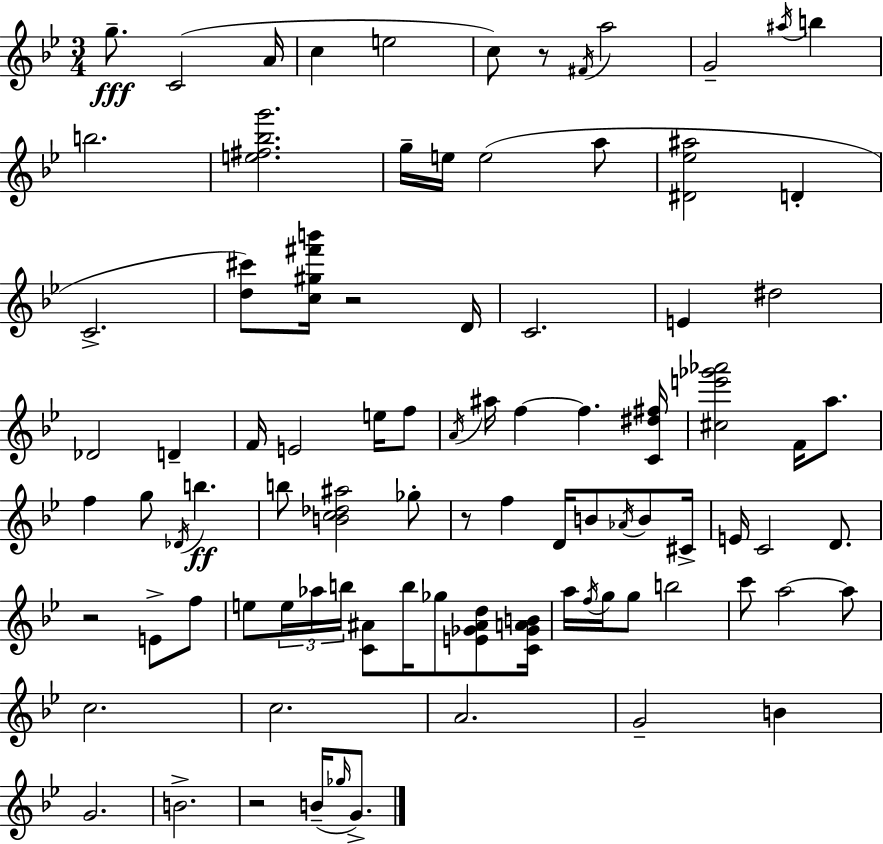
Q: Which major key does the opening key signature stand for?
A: Bb major